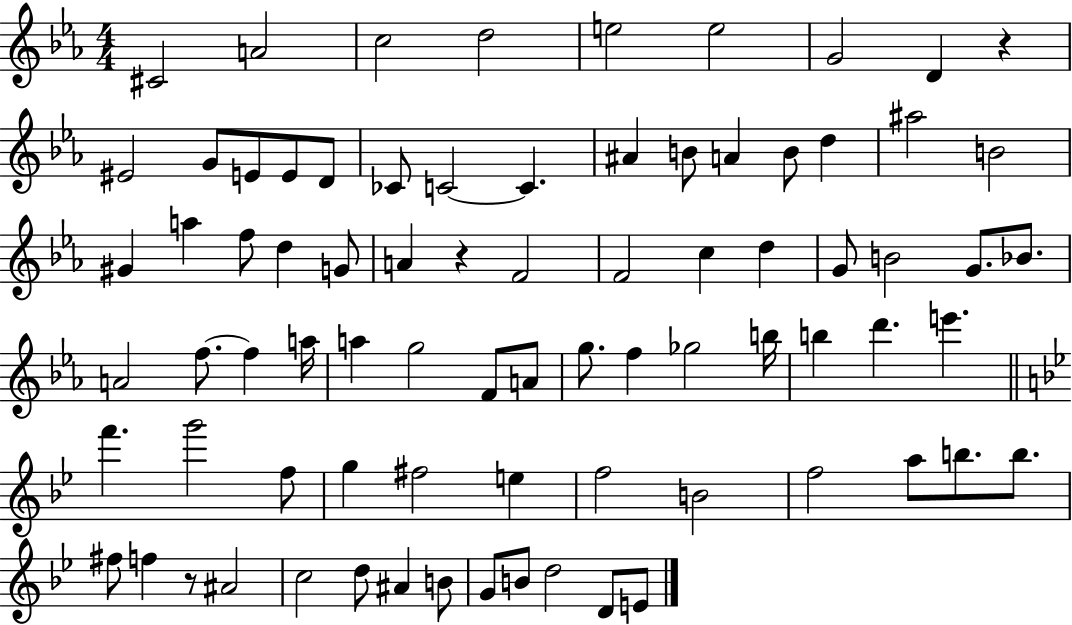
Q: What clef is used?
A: treble